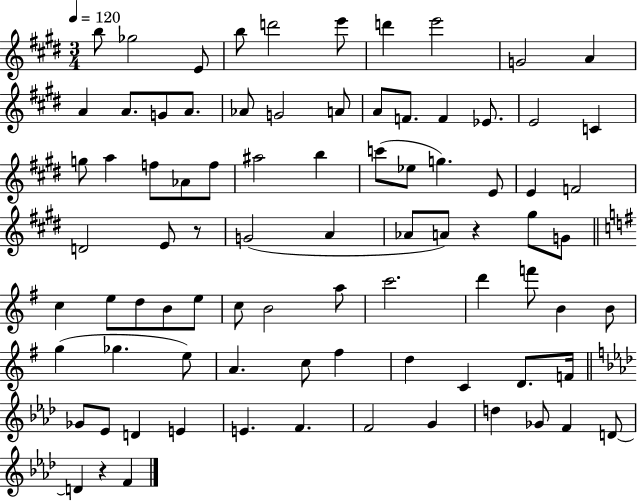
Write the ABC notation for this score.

X:1
T:
M:3/4
L:1/8
Q:1/4=120
K:E
b _g4 E | b =d'4 e' | =d'2 e'4 | =G4 A2 |
A2 A3/2 =G A3/2 | _A =G4 =A | A =F3/2 =F2 _E3/2 | E4 =C2 |
=g a2 =f _A =f | ^a4 b2 | (=c' _e =g3) =E | E2 =F4 |
=D4 E z | (=G4 A2 | _A =A) z2 g =G ||
K:Em
c2 e d B e | c B4 a | c'6 | d'2 =f' B2 B |
(g2 _g3 e) | A3 c f2 | d2 C2 D3/2 =F/2 ||
K:Ab
_G E =D2 =E2 | =E3 F3 | F4 G2 | =d2 _G F2 =D- |
=D2 z2 F2 |]